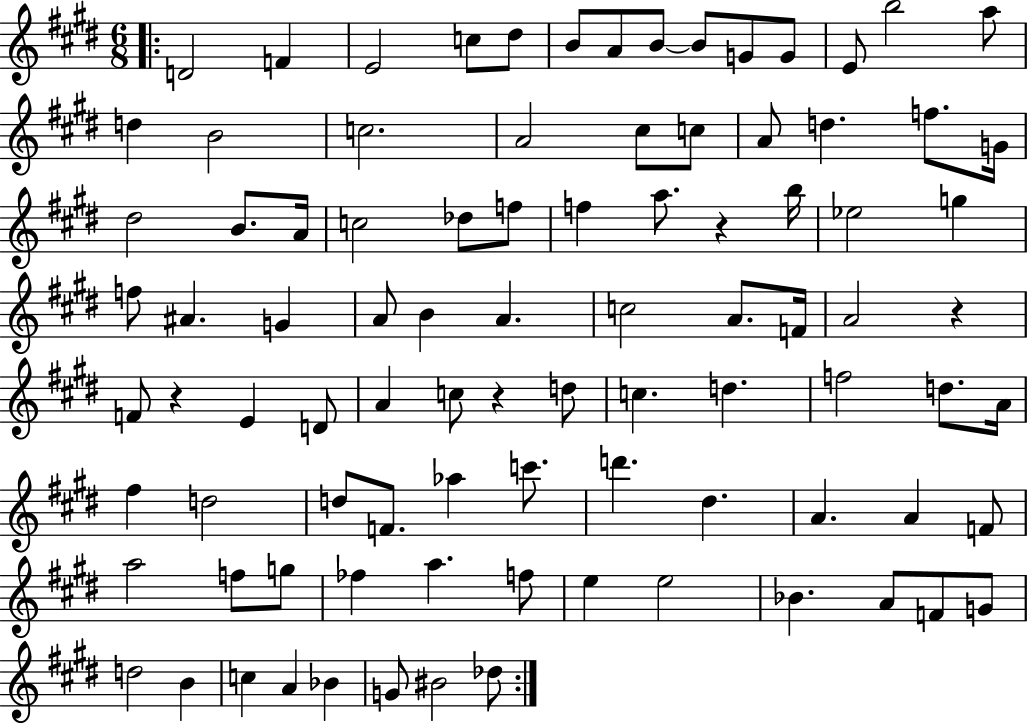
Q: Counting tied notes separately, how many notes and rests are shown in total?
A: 91